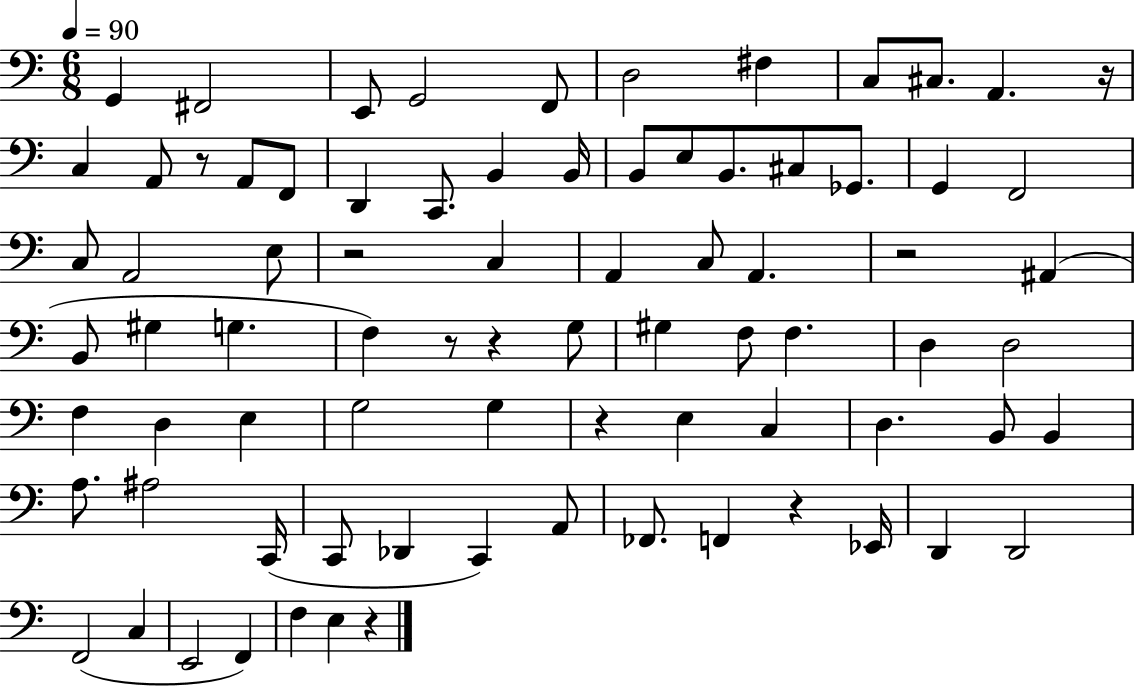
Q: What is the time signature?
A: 6/8